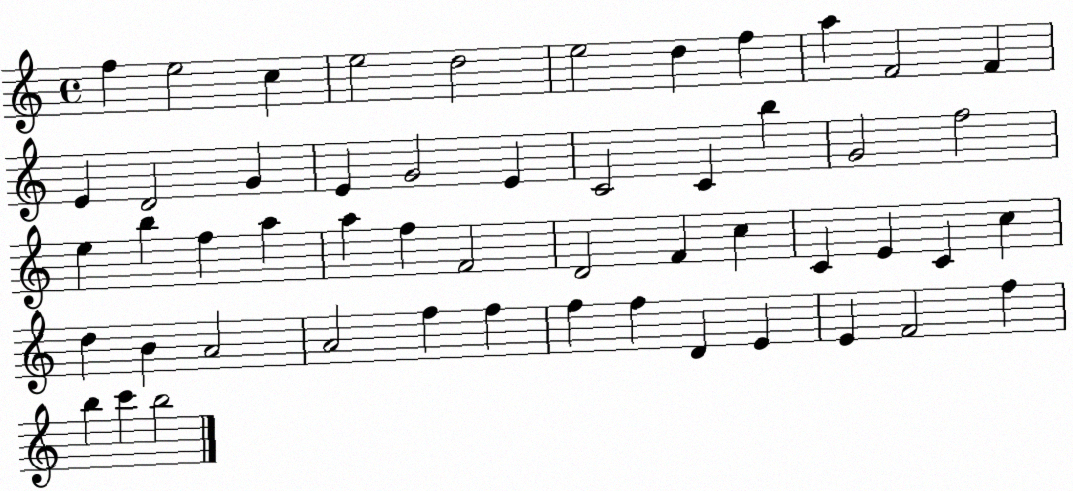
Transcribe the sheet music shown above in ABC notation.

X:1
T:
M:C
L:1/8
K:C
f2 e4 c2 | e4 d4 | e4 d2 f2 | a2 F4 F2 |
E2 D4 G2 | E2 G4 E2 | C4 C2 b2 | G4 f4 |
e2 b2 f2 a2 | a2 f2 F4 | D4 F2 c2 | C2 E2 C2 c2 |
d2 B2 A4 | A4 f2 f2 | f2 f2 D2 E2 | E2 F4 f2 |
b2 c'2 b4 |]